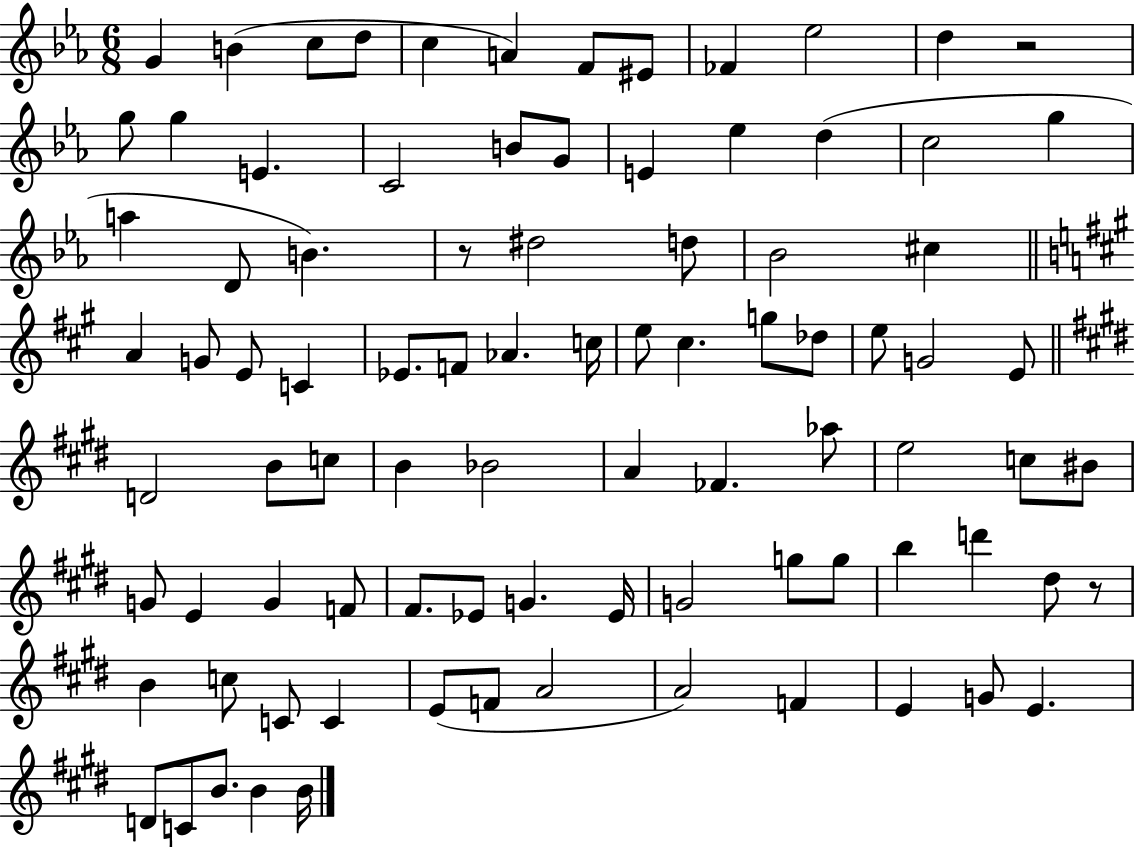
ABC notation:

X:1
T:
M:6/8
L:1/8
K:Eb
G2 (=B2 c d | c2 =A2) F ^E | _F2 e4 | d2 z4 |
g g2 =E3 | C4 =B G | =E2 _e2 (d2 | c4 g2 |
=a2 D =B3) | z ^d4 =d | B4 ^c2 ||
K:A
A2 =G E =C2 | _E3/2 =F _A3 =c/2 | e c3 =g _d | e =G4 E ||
K:E
=D4 B =c | B2 _B4 | A2 _F3 _a | e4 =c ^B |
=G E2 =G2 =F | F3/2 _E =G3 _E/2 | =G4 =g =g | b2 =d'2 ^d z |
B2 =c =C =C2 | (E =F A4 | A4) =F2 | E2 =G E3 |
=D =C B3/2 B2 B/2 |]